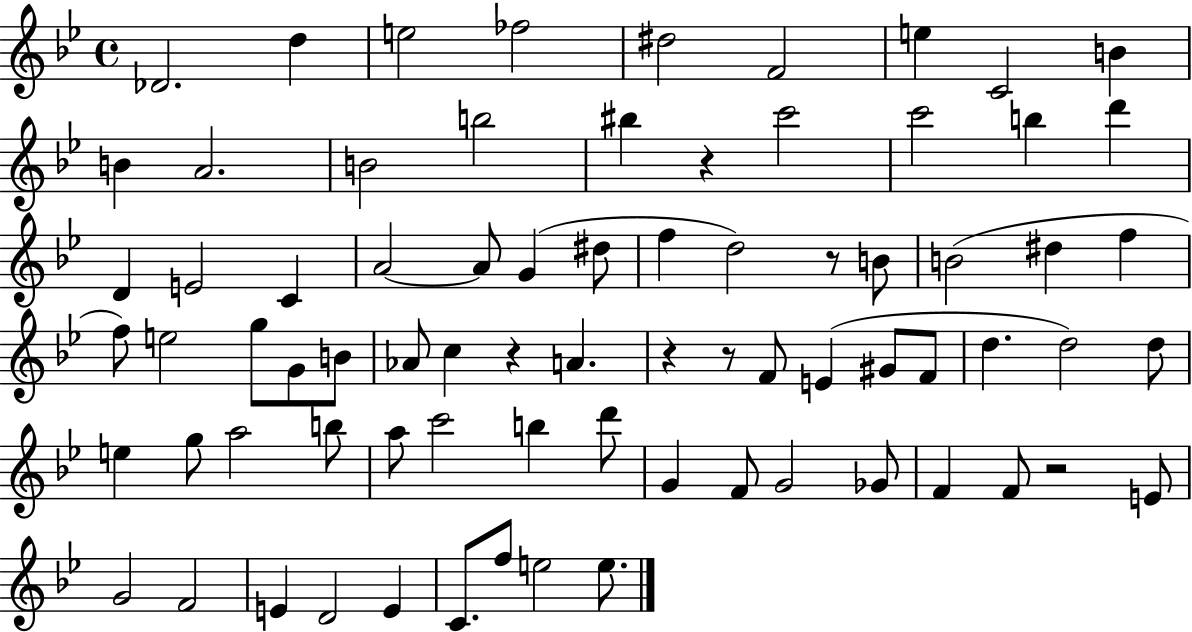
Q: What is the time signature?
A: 4/4